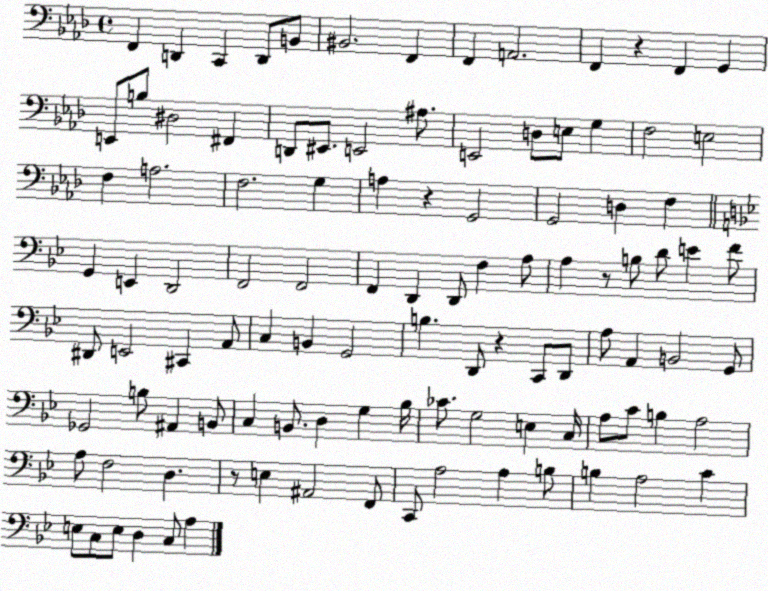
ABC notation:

X:1
T:
M:C
L:1/8
K:Ab clef=bass
F,,2 =D,,2 C,,2 =D,, =B,, | ^B,,6 F,,2 | F,,2 =A,,6 | F,,2 z2 F,,2 G,,2 |
=E,, =B, ^D,4 ^F,,2 | =D,, ^E,,3/2 =E,,4 ^A,3/2 | =E,,4 =D, =E, G,2 | F,4 =E,4 |
F,2 =A,6 | F,6 G,2 | =A,2 z2 G,,4 | G,,4 =D,2 F,2 ||
K:Bb clef=bass
G,,2 =E,,2 D,,4 | F,,4 F,,4 | F,,2 D,,2 D,, F,2 A, | A,2 z =B, D =E2 F |
^D,, =E,,4 ^C,,2 A,, | C,2 =B,,2 G,,4 | =B,3 D,, z2 C,, D,, | A, A,,2 =B,,4 G,, |
_G,,4 =B, ^A,,2 =B,, | C,2 =B,,3/2 D,2 G,2 _B,/2 | _C3/2 G,4 =E,2 =C,/2 | A, C =B,2 A,4 |
A, F,4 D,3 | z =E,2 ^A,,4 F,, | C,, A,4 A,2 =B, | =B,2 A,4 C2 |
=E, C, =E, D,2 C, A,2 |]